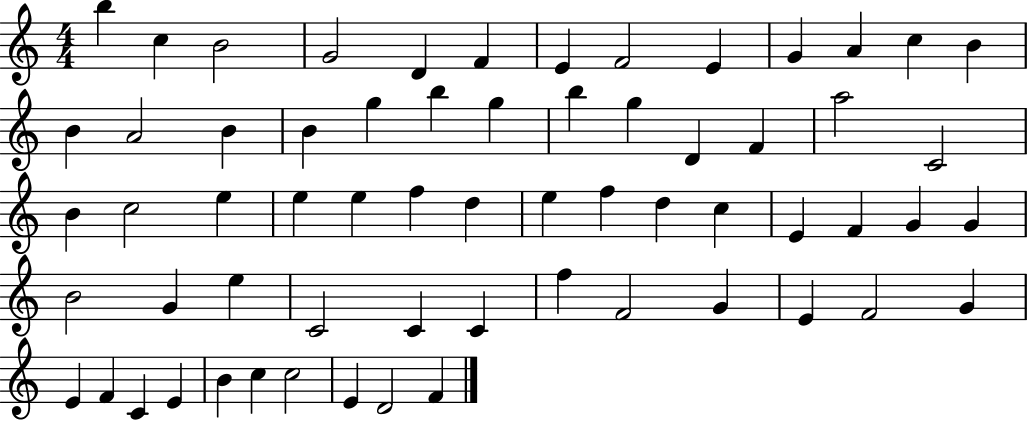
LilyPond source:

{
  \clef treble
  \numericTimeSignature
  \time 4/4
  \key c \major
  b''4 c''4 b'2 | g'2 d'4 f'4 | e'4 f'2 e'4 | g'4 a'4 c''4 b'4 | \break b'4 a'2 b'4 | b'4 g''4 b''4 g''4 | b''4 g''4 d'4 f'4 | a''2 c'2 | \break b'4 c''2 e''4 | e''4 e''4 f''4 d''4 | e''4 f''4 d''4 c''4 | e'4 f'4 g'4 g'4 | \break b'2 g'4 e''4 | c'2 c'4 c'4 | f''4 f'2 g'4 | e'4 f'2 g'4 | \break e'4 f'4 c'4 e'4 | b'4 c''4 c''2 | e'4 d'2 f'4 | \bar "|."
}